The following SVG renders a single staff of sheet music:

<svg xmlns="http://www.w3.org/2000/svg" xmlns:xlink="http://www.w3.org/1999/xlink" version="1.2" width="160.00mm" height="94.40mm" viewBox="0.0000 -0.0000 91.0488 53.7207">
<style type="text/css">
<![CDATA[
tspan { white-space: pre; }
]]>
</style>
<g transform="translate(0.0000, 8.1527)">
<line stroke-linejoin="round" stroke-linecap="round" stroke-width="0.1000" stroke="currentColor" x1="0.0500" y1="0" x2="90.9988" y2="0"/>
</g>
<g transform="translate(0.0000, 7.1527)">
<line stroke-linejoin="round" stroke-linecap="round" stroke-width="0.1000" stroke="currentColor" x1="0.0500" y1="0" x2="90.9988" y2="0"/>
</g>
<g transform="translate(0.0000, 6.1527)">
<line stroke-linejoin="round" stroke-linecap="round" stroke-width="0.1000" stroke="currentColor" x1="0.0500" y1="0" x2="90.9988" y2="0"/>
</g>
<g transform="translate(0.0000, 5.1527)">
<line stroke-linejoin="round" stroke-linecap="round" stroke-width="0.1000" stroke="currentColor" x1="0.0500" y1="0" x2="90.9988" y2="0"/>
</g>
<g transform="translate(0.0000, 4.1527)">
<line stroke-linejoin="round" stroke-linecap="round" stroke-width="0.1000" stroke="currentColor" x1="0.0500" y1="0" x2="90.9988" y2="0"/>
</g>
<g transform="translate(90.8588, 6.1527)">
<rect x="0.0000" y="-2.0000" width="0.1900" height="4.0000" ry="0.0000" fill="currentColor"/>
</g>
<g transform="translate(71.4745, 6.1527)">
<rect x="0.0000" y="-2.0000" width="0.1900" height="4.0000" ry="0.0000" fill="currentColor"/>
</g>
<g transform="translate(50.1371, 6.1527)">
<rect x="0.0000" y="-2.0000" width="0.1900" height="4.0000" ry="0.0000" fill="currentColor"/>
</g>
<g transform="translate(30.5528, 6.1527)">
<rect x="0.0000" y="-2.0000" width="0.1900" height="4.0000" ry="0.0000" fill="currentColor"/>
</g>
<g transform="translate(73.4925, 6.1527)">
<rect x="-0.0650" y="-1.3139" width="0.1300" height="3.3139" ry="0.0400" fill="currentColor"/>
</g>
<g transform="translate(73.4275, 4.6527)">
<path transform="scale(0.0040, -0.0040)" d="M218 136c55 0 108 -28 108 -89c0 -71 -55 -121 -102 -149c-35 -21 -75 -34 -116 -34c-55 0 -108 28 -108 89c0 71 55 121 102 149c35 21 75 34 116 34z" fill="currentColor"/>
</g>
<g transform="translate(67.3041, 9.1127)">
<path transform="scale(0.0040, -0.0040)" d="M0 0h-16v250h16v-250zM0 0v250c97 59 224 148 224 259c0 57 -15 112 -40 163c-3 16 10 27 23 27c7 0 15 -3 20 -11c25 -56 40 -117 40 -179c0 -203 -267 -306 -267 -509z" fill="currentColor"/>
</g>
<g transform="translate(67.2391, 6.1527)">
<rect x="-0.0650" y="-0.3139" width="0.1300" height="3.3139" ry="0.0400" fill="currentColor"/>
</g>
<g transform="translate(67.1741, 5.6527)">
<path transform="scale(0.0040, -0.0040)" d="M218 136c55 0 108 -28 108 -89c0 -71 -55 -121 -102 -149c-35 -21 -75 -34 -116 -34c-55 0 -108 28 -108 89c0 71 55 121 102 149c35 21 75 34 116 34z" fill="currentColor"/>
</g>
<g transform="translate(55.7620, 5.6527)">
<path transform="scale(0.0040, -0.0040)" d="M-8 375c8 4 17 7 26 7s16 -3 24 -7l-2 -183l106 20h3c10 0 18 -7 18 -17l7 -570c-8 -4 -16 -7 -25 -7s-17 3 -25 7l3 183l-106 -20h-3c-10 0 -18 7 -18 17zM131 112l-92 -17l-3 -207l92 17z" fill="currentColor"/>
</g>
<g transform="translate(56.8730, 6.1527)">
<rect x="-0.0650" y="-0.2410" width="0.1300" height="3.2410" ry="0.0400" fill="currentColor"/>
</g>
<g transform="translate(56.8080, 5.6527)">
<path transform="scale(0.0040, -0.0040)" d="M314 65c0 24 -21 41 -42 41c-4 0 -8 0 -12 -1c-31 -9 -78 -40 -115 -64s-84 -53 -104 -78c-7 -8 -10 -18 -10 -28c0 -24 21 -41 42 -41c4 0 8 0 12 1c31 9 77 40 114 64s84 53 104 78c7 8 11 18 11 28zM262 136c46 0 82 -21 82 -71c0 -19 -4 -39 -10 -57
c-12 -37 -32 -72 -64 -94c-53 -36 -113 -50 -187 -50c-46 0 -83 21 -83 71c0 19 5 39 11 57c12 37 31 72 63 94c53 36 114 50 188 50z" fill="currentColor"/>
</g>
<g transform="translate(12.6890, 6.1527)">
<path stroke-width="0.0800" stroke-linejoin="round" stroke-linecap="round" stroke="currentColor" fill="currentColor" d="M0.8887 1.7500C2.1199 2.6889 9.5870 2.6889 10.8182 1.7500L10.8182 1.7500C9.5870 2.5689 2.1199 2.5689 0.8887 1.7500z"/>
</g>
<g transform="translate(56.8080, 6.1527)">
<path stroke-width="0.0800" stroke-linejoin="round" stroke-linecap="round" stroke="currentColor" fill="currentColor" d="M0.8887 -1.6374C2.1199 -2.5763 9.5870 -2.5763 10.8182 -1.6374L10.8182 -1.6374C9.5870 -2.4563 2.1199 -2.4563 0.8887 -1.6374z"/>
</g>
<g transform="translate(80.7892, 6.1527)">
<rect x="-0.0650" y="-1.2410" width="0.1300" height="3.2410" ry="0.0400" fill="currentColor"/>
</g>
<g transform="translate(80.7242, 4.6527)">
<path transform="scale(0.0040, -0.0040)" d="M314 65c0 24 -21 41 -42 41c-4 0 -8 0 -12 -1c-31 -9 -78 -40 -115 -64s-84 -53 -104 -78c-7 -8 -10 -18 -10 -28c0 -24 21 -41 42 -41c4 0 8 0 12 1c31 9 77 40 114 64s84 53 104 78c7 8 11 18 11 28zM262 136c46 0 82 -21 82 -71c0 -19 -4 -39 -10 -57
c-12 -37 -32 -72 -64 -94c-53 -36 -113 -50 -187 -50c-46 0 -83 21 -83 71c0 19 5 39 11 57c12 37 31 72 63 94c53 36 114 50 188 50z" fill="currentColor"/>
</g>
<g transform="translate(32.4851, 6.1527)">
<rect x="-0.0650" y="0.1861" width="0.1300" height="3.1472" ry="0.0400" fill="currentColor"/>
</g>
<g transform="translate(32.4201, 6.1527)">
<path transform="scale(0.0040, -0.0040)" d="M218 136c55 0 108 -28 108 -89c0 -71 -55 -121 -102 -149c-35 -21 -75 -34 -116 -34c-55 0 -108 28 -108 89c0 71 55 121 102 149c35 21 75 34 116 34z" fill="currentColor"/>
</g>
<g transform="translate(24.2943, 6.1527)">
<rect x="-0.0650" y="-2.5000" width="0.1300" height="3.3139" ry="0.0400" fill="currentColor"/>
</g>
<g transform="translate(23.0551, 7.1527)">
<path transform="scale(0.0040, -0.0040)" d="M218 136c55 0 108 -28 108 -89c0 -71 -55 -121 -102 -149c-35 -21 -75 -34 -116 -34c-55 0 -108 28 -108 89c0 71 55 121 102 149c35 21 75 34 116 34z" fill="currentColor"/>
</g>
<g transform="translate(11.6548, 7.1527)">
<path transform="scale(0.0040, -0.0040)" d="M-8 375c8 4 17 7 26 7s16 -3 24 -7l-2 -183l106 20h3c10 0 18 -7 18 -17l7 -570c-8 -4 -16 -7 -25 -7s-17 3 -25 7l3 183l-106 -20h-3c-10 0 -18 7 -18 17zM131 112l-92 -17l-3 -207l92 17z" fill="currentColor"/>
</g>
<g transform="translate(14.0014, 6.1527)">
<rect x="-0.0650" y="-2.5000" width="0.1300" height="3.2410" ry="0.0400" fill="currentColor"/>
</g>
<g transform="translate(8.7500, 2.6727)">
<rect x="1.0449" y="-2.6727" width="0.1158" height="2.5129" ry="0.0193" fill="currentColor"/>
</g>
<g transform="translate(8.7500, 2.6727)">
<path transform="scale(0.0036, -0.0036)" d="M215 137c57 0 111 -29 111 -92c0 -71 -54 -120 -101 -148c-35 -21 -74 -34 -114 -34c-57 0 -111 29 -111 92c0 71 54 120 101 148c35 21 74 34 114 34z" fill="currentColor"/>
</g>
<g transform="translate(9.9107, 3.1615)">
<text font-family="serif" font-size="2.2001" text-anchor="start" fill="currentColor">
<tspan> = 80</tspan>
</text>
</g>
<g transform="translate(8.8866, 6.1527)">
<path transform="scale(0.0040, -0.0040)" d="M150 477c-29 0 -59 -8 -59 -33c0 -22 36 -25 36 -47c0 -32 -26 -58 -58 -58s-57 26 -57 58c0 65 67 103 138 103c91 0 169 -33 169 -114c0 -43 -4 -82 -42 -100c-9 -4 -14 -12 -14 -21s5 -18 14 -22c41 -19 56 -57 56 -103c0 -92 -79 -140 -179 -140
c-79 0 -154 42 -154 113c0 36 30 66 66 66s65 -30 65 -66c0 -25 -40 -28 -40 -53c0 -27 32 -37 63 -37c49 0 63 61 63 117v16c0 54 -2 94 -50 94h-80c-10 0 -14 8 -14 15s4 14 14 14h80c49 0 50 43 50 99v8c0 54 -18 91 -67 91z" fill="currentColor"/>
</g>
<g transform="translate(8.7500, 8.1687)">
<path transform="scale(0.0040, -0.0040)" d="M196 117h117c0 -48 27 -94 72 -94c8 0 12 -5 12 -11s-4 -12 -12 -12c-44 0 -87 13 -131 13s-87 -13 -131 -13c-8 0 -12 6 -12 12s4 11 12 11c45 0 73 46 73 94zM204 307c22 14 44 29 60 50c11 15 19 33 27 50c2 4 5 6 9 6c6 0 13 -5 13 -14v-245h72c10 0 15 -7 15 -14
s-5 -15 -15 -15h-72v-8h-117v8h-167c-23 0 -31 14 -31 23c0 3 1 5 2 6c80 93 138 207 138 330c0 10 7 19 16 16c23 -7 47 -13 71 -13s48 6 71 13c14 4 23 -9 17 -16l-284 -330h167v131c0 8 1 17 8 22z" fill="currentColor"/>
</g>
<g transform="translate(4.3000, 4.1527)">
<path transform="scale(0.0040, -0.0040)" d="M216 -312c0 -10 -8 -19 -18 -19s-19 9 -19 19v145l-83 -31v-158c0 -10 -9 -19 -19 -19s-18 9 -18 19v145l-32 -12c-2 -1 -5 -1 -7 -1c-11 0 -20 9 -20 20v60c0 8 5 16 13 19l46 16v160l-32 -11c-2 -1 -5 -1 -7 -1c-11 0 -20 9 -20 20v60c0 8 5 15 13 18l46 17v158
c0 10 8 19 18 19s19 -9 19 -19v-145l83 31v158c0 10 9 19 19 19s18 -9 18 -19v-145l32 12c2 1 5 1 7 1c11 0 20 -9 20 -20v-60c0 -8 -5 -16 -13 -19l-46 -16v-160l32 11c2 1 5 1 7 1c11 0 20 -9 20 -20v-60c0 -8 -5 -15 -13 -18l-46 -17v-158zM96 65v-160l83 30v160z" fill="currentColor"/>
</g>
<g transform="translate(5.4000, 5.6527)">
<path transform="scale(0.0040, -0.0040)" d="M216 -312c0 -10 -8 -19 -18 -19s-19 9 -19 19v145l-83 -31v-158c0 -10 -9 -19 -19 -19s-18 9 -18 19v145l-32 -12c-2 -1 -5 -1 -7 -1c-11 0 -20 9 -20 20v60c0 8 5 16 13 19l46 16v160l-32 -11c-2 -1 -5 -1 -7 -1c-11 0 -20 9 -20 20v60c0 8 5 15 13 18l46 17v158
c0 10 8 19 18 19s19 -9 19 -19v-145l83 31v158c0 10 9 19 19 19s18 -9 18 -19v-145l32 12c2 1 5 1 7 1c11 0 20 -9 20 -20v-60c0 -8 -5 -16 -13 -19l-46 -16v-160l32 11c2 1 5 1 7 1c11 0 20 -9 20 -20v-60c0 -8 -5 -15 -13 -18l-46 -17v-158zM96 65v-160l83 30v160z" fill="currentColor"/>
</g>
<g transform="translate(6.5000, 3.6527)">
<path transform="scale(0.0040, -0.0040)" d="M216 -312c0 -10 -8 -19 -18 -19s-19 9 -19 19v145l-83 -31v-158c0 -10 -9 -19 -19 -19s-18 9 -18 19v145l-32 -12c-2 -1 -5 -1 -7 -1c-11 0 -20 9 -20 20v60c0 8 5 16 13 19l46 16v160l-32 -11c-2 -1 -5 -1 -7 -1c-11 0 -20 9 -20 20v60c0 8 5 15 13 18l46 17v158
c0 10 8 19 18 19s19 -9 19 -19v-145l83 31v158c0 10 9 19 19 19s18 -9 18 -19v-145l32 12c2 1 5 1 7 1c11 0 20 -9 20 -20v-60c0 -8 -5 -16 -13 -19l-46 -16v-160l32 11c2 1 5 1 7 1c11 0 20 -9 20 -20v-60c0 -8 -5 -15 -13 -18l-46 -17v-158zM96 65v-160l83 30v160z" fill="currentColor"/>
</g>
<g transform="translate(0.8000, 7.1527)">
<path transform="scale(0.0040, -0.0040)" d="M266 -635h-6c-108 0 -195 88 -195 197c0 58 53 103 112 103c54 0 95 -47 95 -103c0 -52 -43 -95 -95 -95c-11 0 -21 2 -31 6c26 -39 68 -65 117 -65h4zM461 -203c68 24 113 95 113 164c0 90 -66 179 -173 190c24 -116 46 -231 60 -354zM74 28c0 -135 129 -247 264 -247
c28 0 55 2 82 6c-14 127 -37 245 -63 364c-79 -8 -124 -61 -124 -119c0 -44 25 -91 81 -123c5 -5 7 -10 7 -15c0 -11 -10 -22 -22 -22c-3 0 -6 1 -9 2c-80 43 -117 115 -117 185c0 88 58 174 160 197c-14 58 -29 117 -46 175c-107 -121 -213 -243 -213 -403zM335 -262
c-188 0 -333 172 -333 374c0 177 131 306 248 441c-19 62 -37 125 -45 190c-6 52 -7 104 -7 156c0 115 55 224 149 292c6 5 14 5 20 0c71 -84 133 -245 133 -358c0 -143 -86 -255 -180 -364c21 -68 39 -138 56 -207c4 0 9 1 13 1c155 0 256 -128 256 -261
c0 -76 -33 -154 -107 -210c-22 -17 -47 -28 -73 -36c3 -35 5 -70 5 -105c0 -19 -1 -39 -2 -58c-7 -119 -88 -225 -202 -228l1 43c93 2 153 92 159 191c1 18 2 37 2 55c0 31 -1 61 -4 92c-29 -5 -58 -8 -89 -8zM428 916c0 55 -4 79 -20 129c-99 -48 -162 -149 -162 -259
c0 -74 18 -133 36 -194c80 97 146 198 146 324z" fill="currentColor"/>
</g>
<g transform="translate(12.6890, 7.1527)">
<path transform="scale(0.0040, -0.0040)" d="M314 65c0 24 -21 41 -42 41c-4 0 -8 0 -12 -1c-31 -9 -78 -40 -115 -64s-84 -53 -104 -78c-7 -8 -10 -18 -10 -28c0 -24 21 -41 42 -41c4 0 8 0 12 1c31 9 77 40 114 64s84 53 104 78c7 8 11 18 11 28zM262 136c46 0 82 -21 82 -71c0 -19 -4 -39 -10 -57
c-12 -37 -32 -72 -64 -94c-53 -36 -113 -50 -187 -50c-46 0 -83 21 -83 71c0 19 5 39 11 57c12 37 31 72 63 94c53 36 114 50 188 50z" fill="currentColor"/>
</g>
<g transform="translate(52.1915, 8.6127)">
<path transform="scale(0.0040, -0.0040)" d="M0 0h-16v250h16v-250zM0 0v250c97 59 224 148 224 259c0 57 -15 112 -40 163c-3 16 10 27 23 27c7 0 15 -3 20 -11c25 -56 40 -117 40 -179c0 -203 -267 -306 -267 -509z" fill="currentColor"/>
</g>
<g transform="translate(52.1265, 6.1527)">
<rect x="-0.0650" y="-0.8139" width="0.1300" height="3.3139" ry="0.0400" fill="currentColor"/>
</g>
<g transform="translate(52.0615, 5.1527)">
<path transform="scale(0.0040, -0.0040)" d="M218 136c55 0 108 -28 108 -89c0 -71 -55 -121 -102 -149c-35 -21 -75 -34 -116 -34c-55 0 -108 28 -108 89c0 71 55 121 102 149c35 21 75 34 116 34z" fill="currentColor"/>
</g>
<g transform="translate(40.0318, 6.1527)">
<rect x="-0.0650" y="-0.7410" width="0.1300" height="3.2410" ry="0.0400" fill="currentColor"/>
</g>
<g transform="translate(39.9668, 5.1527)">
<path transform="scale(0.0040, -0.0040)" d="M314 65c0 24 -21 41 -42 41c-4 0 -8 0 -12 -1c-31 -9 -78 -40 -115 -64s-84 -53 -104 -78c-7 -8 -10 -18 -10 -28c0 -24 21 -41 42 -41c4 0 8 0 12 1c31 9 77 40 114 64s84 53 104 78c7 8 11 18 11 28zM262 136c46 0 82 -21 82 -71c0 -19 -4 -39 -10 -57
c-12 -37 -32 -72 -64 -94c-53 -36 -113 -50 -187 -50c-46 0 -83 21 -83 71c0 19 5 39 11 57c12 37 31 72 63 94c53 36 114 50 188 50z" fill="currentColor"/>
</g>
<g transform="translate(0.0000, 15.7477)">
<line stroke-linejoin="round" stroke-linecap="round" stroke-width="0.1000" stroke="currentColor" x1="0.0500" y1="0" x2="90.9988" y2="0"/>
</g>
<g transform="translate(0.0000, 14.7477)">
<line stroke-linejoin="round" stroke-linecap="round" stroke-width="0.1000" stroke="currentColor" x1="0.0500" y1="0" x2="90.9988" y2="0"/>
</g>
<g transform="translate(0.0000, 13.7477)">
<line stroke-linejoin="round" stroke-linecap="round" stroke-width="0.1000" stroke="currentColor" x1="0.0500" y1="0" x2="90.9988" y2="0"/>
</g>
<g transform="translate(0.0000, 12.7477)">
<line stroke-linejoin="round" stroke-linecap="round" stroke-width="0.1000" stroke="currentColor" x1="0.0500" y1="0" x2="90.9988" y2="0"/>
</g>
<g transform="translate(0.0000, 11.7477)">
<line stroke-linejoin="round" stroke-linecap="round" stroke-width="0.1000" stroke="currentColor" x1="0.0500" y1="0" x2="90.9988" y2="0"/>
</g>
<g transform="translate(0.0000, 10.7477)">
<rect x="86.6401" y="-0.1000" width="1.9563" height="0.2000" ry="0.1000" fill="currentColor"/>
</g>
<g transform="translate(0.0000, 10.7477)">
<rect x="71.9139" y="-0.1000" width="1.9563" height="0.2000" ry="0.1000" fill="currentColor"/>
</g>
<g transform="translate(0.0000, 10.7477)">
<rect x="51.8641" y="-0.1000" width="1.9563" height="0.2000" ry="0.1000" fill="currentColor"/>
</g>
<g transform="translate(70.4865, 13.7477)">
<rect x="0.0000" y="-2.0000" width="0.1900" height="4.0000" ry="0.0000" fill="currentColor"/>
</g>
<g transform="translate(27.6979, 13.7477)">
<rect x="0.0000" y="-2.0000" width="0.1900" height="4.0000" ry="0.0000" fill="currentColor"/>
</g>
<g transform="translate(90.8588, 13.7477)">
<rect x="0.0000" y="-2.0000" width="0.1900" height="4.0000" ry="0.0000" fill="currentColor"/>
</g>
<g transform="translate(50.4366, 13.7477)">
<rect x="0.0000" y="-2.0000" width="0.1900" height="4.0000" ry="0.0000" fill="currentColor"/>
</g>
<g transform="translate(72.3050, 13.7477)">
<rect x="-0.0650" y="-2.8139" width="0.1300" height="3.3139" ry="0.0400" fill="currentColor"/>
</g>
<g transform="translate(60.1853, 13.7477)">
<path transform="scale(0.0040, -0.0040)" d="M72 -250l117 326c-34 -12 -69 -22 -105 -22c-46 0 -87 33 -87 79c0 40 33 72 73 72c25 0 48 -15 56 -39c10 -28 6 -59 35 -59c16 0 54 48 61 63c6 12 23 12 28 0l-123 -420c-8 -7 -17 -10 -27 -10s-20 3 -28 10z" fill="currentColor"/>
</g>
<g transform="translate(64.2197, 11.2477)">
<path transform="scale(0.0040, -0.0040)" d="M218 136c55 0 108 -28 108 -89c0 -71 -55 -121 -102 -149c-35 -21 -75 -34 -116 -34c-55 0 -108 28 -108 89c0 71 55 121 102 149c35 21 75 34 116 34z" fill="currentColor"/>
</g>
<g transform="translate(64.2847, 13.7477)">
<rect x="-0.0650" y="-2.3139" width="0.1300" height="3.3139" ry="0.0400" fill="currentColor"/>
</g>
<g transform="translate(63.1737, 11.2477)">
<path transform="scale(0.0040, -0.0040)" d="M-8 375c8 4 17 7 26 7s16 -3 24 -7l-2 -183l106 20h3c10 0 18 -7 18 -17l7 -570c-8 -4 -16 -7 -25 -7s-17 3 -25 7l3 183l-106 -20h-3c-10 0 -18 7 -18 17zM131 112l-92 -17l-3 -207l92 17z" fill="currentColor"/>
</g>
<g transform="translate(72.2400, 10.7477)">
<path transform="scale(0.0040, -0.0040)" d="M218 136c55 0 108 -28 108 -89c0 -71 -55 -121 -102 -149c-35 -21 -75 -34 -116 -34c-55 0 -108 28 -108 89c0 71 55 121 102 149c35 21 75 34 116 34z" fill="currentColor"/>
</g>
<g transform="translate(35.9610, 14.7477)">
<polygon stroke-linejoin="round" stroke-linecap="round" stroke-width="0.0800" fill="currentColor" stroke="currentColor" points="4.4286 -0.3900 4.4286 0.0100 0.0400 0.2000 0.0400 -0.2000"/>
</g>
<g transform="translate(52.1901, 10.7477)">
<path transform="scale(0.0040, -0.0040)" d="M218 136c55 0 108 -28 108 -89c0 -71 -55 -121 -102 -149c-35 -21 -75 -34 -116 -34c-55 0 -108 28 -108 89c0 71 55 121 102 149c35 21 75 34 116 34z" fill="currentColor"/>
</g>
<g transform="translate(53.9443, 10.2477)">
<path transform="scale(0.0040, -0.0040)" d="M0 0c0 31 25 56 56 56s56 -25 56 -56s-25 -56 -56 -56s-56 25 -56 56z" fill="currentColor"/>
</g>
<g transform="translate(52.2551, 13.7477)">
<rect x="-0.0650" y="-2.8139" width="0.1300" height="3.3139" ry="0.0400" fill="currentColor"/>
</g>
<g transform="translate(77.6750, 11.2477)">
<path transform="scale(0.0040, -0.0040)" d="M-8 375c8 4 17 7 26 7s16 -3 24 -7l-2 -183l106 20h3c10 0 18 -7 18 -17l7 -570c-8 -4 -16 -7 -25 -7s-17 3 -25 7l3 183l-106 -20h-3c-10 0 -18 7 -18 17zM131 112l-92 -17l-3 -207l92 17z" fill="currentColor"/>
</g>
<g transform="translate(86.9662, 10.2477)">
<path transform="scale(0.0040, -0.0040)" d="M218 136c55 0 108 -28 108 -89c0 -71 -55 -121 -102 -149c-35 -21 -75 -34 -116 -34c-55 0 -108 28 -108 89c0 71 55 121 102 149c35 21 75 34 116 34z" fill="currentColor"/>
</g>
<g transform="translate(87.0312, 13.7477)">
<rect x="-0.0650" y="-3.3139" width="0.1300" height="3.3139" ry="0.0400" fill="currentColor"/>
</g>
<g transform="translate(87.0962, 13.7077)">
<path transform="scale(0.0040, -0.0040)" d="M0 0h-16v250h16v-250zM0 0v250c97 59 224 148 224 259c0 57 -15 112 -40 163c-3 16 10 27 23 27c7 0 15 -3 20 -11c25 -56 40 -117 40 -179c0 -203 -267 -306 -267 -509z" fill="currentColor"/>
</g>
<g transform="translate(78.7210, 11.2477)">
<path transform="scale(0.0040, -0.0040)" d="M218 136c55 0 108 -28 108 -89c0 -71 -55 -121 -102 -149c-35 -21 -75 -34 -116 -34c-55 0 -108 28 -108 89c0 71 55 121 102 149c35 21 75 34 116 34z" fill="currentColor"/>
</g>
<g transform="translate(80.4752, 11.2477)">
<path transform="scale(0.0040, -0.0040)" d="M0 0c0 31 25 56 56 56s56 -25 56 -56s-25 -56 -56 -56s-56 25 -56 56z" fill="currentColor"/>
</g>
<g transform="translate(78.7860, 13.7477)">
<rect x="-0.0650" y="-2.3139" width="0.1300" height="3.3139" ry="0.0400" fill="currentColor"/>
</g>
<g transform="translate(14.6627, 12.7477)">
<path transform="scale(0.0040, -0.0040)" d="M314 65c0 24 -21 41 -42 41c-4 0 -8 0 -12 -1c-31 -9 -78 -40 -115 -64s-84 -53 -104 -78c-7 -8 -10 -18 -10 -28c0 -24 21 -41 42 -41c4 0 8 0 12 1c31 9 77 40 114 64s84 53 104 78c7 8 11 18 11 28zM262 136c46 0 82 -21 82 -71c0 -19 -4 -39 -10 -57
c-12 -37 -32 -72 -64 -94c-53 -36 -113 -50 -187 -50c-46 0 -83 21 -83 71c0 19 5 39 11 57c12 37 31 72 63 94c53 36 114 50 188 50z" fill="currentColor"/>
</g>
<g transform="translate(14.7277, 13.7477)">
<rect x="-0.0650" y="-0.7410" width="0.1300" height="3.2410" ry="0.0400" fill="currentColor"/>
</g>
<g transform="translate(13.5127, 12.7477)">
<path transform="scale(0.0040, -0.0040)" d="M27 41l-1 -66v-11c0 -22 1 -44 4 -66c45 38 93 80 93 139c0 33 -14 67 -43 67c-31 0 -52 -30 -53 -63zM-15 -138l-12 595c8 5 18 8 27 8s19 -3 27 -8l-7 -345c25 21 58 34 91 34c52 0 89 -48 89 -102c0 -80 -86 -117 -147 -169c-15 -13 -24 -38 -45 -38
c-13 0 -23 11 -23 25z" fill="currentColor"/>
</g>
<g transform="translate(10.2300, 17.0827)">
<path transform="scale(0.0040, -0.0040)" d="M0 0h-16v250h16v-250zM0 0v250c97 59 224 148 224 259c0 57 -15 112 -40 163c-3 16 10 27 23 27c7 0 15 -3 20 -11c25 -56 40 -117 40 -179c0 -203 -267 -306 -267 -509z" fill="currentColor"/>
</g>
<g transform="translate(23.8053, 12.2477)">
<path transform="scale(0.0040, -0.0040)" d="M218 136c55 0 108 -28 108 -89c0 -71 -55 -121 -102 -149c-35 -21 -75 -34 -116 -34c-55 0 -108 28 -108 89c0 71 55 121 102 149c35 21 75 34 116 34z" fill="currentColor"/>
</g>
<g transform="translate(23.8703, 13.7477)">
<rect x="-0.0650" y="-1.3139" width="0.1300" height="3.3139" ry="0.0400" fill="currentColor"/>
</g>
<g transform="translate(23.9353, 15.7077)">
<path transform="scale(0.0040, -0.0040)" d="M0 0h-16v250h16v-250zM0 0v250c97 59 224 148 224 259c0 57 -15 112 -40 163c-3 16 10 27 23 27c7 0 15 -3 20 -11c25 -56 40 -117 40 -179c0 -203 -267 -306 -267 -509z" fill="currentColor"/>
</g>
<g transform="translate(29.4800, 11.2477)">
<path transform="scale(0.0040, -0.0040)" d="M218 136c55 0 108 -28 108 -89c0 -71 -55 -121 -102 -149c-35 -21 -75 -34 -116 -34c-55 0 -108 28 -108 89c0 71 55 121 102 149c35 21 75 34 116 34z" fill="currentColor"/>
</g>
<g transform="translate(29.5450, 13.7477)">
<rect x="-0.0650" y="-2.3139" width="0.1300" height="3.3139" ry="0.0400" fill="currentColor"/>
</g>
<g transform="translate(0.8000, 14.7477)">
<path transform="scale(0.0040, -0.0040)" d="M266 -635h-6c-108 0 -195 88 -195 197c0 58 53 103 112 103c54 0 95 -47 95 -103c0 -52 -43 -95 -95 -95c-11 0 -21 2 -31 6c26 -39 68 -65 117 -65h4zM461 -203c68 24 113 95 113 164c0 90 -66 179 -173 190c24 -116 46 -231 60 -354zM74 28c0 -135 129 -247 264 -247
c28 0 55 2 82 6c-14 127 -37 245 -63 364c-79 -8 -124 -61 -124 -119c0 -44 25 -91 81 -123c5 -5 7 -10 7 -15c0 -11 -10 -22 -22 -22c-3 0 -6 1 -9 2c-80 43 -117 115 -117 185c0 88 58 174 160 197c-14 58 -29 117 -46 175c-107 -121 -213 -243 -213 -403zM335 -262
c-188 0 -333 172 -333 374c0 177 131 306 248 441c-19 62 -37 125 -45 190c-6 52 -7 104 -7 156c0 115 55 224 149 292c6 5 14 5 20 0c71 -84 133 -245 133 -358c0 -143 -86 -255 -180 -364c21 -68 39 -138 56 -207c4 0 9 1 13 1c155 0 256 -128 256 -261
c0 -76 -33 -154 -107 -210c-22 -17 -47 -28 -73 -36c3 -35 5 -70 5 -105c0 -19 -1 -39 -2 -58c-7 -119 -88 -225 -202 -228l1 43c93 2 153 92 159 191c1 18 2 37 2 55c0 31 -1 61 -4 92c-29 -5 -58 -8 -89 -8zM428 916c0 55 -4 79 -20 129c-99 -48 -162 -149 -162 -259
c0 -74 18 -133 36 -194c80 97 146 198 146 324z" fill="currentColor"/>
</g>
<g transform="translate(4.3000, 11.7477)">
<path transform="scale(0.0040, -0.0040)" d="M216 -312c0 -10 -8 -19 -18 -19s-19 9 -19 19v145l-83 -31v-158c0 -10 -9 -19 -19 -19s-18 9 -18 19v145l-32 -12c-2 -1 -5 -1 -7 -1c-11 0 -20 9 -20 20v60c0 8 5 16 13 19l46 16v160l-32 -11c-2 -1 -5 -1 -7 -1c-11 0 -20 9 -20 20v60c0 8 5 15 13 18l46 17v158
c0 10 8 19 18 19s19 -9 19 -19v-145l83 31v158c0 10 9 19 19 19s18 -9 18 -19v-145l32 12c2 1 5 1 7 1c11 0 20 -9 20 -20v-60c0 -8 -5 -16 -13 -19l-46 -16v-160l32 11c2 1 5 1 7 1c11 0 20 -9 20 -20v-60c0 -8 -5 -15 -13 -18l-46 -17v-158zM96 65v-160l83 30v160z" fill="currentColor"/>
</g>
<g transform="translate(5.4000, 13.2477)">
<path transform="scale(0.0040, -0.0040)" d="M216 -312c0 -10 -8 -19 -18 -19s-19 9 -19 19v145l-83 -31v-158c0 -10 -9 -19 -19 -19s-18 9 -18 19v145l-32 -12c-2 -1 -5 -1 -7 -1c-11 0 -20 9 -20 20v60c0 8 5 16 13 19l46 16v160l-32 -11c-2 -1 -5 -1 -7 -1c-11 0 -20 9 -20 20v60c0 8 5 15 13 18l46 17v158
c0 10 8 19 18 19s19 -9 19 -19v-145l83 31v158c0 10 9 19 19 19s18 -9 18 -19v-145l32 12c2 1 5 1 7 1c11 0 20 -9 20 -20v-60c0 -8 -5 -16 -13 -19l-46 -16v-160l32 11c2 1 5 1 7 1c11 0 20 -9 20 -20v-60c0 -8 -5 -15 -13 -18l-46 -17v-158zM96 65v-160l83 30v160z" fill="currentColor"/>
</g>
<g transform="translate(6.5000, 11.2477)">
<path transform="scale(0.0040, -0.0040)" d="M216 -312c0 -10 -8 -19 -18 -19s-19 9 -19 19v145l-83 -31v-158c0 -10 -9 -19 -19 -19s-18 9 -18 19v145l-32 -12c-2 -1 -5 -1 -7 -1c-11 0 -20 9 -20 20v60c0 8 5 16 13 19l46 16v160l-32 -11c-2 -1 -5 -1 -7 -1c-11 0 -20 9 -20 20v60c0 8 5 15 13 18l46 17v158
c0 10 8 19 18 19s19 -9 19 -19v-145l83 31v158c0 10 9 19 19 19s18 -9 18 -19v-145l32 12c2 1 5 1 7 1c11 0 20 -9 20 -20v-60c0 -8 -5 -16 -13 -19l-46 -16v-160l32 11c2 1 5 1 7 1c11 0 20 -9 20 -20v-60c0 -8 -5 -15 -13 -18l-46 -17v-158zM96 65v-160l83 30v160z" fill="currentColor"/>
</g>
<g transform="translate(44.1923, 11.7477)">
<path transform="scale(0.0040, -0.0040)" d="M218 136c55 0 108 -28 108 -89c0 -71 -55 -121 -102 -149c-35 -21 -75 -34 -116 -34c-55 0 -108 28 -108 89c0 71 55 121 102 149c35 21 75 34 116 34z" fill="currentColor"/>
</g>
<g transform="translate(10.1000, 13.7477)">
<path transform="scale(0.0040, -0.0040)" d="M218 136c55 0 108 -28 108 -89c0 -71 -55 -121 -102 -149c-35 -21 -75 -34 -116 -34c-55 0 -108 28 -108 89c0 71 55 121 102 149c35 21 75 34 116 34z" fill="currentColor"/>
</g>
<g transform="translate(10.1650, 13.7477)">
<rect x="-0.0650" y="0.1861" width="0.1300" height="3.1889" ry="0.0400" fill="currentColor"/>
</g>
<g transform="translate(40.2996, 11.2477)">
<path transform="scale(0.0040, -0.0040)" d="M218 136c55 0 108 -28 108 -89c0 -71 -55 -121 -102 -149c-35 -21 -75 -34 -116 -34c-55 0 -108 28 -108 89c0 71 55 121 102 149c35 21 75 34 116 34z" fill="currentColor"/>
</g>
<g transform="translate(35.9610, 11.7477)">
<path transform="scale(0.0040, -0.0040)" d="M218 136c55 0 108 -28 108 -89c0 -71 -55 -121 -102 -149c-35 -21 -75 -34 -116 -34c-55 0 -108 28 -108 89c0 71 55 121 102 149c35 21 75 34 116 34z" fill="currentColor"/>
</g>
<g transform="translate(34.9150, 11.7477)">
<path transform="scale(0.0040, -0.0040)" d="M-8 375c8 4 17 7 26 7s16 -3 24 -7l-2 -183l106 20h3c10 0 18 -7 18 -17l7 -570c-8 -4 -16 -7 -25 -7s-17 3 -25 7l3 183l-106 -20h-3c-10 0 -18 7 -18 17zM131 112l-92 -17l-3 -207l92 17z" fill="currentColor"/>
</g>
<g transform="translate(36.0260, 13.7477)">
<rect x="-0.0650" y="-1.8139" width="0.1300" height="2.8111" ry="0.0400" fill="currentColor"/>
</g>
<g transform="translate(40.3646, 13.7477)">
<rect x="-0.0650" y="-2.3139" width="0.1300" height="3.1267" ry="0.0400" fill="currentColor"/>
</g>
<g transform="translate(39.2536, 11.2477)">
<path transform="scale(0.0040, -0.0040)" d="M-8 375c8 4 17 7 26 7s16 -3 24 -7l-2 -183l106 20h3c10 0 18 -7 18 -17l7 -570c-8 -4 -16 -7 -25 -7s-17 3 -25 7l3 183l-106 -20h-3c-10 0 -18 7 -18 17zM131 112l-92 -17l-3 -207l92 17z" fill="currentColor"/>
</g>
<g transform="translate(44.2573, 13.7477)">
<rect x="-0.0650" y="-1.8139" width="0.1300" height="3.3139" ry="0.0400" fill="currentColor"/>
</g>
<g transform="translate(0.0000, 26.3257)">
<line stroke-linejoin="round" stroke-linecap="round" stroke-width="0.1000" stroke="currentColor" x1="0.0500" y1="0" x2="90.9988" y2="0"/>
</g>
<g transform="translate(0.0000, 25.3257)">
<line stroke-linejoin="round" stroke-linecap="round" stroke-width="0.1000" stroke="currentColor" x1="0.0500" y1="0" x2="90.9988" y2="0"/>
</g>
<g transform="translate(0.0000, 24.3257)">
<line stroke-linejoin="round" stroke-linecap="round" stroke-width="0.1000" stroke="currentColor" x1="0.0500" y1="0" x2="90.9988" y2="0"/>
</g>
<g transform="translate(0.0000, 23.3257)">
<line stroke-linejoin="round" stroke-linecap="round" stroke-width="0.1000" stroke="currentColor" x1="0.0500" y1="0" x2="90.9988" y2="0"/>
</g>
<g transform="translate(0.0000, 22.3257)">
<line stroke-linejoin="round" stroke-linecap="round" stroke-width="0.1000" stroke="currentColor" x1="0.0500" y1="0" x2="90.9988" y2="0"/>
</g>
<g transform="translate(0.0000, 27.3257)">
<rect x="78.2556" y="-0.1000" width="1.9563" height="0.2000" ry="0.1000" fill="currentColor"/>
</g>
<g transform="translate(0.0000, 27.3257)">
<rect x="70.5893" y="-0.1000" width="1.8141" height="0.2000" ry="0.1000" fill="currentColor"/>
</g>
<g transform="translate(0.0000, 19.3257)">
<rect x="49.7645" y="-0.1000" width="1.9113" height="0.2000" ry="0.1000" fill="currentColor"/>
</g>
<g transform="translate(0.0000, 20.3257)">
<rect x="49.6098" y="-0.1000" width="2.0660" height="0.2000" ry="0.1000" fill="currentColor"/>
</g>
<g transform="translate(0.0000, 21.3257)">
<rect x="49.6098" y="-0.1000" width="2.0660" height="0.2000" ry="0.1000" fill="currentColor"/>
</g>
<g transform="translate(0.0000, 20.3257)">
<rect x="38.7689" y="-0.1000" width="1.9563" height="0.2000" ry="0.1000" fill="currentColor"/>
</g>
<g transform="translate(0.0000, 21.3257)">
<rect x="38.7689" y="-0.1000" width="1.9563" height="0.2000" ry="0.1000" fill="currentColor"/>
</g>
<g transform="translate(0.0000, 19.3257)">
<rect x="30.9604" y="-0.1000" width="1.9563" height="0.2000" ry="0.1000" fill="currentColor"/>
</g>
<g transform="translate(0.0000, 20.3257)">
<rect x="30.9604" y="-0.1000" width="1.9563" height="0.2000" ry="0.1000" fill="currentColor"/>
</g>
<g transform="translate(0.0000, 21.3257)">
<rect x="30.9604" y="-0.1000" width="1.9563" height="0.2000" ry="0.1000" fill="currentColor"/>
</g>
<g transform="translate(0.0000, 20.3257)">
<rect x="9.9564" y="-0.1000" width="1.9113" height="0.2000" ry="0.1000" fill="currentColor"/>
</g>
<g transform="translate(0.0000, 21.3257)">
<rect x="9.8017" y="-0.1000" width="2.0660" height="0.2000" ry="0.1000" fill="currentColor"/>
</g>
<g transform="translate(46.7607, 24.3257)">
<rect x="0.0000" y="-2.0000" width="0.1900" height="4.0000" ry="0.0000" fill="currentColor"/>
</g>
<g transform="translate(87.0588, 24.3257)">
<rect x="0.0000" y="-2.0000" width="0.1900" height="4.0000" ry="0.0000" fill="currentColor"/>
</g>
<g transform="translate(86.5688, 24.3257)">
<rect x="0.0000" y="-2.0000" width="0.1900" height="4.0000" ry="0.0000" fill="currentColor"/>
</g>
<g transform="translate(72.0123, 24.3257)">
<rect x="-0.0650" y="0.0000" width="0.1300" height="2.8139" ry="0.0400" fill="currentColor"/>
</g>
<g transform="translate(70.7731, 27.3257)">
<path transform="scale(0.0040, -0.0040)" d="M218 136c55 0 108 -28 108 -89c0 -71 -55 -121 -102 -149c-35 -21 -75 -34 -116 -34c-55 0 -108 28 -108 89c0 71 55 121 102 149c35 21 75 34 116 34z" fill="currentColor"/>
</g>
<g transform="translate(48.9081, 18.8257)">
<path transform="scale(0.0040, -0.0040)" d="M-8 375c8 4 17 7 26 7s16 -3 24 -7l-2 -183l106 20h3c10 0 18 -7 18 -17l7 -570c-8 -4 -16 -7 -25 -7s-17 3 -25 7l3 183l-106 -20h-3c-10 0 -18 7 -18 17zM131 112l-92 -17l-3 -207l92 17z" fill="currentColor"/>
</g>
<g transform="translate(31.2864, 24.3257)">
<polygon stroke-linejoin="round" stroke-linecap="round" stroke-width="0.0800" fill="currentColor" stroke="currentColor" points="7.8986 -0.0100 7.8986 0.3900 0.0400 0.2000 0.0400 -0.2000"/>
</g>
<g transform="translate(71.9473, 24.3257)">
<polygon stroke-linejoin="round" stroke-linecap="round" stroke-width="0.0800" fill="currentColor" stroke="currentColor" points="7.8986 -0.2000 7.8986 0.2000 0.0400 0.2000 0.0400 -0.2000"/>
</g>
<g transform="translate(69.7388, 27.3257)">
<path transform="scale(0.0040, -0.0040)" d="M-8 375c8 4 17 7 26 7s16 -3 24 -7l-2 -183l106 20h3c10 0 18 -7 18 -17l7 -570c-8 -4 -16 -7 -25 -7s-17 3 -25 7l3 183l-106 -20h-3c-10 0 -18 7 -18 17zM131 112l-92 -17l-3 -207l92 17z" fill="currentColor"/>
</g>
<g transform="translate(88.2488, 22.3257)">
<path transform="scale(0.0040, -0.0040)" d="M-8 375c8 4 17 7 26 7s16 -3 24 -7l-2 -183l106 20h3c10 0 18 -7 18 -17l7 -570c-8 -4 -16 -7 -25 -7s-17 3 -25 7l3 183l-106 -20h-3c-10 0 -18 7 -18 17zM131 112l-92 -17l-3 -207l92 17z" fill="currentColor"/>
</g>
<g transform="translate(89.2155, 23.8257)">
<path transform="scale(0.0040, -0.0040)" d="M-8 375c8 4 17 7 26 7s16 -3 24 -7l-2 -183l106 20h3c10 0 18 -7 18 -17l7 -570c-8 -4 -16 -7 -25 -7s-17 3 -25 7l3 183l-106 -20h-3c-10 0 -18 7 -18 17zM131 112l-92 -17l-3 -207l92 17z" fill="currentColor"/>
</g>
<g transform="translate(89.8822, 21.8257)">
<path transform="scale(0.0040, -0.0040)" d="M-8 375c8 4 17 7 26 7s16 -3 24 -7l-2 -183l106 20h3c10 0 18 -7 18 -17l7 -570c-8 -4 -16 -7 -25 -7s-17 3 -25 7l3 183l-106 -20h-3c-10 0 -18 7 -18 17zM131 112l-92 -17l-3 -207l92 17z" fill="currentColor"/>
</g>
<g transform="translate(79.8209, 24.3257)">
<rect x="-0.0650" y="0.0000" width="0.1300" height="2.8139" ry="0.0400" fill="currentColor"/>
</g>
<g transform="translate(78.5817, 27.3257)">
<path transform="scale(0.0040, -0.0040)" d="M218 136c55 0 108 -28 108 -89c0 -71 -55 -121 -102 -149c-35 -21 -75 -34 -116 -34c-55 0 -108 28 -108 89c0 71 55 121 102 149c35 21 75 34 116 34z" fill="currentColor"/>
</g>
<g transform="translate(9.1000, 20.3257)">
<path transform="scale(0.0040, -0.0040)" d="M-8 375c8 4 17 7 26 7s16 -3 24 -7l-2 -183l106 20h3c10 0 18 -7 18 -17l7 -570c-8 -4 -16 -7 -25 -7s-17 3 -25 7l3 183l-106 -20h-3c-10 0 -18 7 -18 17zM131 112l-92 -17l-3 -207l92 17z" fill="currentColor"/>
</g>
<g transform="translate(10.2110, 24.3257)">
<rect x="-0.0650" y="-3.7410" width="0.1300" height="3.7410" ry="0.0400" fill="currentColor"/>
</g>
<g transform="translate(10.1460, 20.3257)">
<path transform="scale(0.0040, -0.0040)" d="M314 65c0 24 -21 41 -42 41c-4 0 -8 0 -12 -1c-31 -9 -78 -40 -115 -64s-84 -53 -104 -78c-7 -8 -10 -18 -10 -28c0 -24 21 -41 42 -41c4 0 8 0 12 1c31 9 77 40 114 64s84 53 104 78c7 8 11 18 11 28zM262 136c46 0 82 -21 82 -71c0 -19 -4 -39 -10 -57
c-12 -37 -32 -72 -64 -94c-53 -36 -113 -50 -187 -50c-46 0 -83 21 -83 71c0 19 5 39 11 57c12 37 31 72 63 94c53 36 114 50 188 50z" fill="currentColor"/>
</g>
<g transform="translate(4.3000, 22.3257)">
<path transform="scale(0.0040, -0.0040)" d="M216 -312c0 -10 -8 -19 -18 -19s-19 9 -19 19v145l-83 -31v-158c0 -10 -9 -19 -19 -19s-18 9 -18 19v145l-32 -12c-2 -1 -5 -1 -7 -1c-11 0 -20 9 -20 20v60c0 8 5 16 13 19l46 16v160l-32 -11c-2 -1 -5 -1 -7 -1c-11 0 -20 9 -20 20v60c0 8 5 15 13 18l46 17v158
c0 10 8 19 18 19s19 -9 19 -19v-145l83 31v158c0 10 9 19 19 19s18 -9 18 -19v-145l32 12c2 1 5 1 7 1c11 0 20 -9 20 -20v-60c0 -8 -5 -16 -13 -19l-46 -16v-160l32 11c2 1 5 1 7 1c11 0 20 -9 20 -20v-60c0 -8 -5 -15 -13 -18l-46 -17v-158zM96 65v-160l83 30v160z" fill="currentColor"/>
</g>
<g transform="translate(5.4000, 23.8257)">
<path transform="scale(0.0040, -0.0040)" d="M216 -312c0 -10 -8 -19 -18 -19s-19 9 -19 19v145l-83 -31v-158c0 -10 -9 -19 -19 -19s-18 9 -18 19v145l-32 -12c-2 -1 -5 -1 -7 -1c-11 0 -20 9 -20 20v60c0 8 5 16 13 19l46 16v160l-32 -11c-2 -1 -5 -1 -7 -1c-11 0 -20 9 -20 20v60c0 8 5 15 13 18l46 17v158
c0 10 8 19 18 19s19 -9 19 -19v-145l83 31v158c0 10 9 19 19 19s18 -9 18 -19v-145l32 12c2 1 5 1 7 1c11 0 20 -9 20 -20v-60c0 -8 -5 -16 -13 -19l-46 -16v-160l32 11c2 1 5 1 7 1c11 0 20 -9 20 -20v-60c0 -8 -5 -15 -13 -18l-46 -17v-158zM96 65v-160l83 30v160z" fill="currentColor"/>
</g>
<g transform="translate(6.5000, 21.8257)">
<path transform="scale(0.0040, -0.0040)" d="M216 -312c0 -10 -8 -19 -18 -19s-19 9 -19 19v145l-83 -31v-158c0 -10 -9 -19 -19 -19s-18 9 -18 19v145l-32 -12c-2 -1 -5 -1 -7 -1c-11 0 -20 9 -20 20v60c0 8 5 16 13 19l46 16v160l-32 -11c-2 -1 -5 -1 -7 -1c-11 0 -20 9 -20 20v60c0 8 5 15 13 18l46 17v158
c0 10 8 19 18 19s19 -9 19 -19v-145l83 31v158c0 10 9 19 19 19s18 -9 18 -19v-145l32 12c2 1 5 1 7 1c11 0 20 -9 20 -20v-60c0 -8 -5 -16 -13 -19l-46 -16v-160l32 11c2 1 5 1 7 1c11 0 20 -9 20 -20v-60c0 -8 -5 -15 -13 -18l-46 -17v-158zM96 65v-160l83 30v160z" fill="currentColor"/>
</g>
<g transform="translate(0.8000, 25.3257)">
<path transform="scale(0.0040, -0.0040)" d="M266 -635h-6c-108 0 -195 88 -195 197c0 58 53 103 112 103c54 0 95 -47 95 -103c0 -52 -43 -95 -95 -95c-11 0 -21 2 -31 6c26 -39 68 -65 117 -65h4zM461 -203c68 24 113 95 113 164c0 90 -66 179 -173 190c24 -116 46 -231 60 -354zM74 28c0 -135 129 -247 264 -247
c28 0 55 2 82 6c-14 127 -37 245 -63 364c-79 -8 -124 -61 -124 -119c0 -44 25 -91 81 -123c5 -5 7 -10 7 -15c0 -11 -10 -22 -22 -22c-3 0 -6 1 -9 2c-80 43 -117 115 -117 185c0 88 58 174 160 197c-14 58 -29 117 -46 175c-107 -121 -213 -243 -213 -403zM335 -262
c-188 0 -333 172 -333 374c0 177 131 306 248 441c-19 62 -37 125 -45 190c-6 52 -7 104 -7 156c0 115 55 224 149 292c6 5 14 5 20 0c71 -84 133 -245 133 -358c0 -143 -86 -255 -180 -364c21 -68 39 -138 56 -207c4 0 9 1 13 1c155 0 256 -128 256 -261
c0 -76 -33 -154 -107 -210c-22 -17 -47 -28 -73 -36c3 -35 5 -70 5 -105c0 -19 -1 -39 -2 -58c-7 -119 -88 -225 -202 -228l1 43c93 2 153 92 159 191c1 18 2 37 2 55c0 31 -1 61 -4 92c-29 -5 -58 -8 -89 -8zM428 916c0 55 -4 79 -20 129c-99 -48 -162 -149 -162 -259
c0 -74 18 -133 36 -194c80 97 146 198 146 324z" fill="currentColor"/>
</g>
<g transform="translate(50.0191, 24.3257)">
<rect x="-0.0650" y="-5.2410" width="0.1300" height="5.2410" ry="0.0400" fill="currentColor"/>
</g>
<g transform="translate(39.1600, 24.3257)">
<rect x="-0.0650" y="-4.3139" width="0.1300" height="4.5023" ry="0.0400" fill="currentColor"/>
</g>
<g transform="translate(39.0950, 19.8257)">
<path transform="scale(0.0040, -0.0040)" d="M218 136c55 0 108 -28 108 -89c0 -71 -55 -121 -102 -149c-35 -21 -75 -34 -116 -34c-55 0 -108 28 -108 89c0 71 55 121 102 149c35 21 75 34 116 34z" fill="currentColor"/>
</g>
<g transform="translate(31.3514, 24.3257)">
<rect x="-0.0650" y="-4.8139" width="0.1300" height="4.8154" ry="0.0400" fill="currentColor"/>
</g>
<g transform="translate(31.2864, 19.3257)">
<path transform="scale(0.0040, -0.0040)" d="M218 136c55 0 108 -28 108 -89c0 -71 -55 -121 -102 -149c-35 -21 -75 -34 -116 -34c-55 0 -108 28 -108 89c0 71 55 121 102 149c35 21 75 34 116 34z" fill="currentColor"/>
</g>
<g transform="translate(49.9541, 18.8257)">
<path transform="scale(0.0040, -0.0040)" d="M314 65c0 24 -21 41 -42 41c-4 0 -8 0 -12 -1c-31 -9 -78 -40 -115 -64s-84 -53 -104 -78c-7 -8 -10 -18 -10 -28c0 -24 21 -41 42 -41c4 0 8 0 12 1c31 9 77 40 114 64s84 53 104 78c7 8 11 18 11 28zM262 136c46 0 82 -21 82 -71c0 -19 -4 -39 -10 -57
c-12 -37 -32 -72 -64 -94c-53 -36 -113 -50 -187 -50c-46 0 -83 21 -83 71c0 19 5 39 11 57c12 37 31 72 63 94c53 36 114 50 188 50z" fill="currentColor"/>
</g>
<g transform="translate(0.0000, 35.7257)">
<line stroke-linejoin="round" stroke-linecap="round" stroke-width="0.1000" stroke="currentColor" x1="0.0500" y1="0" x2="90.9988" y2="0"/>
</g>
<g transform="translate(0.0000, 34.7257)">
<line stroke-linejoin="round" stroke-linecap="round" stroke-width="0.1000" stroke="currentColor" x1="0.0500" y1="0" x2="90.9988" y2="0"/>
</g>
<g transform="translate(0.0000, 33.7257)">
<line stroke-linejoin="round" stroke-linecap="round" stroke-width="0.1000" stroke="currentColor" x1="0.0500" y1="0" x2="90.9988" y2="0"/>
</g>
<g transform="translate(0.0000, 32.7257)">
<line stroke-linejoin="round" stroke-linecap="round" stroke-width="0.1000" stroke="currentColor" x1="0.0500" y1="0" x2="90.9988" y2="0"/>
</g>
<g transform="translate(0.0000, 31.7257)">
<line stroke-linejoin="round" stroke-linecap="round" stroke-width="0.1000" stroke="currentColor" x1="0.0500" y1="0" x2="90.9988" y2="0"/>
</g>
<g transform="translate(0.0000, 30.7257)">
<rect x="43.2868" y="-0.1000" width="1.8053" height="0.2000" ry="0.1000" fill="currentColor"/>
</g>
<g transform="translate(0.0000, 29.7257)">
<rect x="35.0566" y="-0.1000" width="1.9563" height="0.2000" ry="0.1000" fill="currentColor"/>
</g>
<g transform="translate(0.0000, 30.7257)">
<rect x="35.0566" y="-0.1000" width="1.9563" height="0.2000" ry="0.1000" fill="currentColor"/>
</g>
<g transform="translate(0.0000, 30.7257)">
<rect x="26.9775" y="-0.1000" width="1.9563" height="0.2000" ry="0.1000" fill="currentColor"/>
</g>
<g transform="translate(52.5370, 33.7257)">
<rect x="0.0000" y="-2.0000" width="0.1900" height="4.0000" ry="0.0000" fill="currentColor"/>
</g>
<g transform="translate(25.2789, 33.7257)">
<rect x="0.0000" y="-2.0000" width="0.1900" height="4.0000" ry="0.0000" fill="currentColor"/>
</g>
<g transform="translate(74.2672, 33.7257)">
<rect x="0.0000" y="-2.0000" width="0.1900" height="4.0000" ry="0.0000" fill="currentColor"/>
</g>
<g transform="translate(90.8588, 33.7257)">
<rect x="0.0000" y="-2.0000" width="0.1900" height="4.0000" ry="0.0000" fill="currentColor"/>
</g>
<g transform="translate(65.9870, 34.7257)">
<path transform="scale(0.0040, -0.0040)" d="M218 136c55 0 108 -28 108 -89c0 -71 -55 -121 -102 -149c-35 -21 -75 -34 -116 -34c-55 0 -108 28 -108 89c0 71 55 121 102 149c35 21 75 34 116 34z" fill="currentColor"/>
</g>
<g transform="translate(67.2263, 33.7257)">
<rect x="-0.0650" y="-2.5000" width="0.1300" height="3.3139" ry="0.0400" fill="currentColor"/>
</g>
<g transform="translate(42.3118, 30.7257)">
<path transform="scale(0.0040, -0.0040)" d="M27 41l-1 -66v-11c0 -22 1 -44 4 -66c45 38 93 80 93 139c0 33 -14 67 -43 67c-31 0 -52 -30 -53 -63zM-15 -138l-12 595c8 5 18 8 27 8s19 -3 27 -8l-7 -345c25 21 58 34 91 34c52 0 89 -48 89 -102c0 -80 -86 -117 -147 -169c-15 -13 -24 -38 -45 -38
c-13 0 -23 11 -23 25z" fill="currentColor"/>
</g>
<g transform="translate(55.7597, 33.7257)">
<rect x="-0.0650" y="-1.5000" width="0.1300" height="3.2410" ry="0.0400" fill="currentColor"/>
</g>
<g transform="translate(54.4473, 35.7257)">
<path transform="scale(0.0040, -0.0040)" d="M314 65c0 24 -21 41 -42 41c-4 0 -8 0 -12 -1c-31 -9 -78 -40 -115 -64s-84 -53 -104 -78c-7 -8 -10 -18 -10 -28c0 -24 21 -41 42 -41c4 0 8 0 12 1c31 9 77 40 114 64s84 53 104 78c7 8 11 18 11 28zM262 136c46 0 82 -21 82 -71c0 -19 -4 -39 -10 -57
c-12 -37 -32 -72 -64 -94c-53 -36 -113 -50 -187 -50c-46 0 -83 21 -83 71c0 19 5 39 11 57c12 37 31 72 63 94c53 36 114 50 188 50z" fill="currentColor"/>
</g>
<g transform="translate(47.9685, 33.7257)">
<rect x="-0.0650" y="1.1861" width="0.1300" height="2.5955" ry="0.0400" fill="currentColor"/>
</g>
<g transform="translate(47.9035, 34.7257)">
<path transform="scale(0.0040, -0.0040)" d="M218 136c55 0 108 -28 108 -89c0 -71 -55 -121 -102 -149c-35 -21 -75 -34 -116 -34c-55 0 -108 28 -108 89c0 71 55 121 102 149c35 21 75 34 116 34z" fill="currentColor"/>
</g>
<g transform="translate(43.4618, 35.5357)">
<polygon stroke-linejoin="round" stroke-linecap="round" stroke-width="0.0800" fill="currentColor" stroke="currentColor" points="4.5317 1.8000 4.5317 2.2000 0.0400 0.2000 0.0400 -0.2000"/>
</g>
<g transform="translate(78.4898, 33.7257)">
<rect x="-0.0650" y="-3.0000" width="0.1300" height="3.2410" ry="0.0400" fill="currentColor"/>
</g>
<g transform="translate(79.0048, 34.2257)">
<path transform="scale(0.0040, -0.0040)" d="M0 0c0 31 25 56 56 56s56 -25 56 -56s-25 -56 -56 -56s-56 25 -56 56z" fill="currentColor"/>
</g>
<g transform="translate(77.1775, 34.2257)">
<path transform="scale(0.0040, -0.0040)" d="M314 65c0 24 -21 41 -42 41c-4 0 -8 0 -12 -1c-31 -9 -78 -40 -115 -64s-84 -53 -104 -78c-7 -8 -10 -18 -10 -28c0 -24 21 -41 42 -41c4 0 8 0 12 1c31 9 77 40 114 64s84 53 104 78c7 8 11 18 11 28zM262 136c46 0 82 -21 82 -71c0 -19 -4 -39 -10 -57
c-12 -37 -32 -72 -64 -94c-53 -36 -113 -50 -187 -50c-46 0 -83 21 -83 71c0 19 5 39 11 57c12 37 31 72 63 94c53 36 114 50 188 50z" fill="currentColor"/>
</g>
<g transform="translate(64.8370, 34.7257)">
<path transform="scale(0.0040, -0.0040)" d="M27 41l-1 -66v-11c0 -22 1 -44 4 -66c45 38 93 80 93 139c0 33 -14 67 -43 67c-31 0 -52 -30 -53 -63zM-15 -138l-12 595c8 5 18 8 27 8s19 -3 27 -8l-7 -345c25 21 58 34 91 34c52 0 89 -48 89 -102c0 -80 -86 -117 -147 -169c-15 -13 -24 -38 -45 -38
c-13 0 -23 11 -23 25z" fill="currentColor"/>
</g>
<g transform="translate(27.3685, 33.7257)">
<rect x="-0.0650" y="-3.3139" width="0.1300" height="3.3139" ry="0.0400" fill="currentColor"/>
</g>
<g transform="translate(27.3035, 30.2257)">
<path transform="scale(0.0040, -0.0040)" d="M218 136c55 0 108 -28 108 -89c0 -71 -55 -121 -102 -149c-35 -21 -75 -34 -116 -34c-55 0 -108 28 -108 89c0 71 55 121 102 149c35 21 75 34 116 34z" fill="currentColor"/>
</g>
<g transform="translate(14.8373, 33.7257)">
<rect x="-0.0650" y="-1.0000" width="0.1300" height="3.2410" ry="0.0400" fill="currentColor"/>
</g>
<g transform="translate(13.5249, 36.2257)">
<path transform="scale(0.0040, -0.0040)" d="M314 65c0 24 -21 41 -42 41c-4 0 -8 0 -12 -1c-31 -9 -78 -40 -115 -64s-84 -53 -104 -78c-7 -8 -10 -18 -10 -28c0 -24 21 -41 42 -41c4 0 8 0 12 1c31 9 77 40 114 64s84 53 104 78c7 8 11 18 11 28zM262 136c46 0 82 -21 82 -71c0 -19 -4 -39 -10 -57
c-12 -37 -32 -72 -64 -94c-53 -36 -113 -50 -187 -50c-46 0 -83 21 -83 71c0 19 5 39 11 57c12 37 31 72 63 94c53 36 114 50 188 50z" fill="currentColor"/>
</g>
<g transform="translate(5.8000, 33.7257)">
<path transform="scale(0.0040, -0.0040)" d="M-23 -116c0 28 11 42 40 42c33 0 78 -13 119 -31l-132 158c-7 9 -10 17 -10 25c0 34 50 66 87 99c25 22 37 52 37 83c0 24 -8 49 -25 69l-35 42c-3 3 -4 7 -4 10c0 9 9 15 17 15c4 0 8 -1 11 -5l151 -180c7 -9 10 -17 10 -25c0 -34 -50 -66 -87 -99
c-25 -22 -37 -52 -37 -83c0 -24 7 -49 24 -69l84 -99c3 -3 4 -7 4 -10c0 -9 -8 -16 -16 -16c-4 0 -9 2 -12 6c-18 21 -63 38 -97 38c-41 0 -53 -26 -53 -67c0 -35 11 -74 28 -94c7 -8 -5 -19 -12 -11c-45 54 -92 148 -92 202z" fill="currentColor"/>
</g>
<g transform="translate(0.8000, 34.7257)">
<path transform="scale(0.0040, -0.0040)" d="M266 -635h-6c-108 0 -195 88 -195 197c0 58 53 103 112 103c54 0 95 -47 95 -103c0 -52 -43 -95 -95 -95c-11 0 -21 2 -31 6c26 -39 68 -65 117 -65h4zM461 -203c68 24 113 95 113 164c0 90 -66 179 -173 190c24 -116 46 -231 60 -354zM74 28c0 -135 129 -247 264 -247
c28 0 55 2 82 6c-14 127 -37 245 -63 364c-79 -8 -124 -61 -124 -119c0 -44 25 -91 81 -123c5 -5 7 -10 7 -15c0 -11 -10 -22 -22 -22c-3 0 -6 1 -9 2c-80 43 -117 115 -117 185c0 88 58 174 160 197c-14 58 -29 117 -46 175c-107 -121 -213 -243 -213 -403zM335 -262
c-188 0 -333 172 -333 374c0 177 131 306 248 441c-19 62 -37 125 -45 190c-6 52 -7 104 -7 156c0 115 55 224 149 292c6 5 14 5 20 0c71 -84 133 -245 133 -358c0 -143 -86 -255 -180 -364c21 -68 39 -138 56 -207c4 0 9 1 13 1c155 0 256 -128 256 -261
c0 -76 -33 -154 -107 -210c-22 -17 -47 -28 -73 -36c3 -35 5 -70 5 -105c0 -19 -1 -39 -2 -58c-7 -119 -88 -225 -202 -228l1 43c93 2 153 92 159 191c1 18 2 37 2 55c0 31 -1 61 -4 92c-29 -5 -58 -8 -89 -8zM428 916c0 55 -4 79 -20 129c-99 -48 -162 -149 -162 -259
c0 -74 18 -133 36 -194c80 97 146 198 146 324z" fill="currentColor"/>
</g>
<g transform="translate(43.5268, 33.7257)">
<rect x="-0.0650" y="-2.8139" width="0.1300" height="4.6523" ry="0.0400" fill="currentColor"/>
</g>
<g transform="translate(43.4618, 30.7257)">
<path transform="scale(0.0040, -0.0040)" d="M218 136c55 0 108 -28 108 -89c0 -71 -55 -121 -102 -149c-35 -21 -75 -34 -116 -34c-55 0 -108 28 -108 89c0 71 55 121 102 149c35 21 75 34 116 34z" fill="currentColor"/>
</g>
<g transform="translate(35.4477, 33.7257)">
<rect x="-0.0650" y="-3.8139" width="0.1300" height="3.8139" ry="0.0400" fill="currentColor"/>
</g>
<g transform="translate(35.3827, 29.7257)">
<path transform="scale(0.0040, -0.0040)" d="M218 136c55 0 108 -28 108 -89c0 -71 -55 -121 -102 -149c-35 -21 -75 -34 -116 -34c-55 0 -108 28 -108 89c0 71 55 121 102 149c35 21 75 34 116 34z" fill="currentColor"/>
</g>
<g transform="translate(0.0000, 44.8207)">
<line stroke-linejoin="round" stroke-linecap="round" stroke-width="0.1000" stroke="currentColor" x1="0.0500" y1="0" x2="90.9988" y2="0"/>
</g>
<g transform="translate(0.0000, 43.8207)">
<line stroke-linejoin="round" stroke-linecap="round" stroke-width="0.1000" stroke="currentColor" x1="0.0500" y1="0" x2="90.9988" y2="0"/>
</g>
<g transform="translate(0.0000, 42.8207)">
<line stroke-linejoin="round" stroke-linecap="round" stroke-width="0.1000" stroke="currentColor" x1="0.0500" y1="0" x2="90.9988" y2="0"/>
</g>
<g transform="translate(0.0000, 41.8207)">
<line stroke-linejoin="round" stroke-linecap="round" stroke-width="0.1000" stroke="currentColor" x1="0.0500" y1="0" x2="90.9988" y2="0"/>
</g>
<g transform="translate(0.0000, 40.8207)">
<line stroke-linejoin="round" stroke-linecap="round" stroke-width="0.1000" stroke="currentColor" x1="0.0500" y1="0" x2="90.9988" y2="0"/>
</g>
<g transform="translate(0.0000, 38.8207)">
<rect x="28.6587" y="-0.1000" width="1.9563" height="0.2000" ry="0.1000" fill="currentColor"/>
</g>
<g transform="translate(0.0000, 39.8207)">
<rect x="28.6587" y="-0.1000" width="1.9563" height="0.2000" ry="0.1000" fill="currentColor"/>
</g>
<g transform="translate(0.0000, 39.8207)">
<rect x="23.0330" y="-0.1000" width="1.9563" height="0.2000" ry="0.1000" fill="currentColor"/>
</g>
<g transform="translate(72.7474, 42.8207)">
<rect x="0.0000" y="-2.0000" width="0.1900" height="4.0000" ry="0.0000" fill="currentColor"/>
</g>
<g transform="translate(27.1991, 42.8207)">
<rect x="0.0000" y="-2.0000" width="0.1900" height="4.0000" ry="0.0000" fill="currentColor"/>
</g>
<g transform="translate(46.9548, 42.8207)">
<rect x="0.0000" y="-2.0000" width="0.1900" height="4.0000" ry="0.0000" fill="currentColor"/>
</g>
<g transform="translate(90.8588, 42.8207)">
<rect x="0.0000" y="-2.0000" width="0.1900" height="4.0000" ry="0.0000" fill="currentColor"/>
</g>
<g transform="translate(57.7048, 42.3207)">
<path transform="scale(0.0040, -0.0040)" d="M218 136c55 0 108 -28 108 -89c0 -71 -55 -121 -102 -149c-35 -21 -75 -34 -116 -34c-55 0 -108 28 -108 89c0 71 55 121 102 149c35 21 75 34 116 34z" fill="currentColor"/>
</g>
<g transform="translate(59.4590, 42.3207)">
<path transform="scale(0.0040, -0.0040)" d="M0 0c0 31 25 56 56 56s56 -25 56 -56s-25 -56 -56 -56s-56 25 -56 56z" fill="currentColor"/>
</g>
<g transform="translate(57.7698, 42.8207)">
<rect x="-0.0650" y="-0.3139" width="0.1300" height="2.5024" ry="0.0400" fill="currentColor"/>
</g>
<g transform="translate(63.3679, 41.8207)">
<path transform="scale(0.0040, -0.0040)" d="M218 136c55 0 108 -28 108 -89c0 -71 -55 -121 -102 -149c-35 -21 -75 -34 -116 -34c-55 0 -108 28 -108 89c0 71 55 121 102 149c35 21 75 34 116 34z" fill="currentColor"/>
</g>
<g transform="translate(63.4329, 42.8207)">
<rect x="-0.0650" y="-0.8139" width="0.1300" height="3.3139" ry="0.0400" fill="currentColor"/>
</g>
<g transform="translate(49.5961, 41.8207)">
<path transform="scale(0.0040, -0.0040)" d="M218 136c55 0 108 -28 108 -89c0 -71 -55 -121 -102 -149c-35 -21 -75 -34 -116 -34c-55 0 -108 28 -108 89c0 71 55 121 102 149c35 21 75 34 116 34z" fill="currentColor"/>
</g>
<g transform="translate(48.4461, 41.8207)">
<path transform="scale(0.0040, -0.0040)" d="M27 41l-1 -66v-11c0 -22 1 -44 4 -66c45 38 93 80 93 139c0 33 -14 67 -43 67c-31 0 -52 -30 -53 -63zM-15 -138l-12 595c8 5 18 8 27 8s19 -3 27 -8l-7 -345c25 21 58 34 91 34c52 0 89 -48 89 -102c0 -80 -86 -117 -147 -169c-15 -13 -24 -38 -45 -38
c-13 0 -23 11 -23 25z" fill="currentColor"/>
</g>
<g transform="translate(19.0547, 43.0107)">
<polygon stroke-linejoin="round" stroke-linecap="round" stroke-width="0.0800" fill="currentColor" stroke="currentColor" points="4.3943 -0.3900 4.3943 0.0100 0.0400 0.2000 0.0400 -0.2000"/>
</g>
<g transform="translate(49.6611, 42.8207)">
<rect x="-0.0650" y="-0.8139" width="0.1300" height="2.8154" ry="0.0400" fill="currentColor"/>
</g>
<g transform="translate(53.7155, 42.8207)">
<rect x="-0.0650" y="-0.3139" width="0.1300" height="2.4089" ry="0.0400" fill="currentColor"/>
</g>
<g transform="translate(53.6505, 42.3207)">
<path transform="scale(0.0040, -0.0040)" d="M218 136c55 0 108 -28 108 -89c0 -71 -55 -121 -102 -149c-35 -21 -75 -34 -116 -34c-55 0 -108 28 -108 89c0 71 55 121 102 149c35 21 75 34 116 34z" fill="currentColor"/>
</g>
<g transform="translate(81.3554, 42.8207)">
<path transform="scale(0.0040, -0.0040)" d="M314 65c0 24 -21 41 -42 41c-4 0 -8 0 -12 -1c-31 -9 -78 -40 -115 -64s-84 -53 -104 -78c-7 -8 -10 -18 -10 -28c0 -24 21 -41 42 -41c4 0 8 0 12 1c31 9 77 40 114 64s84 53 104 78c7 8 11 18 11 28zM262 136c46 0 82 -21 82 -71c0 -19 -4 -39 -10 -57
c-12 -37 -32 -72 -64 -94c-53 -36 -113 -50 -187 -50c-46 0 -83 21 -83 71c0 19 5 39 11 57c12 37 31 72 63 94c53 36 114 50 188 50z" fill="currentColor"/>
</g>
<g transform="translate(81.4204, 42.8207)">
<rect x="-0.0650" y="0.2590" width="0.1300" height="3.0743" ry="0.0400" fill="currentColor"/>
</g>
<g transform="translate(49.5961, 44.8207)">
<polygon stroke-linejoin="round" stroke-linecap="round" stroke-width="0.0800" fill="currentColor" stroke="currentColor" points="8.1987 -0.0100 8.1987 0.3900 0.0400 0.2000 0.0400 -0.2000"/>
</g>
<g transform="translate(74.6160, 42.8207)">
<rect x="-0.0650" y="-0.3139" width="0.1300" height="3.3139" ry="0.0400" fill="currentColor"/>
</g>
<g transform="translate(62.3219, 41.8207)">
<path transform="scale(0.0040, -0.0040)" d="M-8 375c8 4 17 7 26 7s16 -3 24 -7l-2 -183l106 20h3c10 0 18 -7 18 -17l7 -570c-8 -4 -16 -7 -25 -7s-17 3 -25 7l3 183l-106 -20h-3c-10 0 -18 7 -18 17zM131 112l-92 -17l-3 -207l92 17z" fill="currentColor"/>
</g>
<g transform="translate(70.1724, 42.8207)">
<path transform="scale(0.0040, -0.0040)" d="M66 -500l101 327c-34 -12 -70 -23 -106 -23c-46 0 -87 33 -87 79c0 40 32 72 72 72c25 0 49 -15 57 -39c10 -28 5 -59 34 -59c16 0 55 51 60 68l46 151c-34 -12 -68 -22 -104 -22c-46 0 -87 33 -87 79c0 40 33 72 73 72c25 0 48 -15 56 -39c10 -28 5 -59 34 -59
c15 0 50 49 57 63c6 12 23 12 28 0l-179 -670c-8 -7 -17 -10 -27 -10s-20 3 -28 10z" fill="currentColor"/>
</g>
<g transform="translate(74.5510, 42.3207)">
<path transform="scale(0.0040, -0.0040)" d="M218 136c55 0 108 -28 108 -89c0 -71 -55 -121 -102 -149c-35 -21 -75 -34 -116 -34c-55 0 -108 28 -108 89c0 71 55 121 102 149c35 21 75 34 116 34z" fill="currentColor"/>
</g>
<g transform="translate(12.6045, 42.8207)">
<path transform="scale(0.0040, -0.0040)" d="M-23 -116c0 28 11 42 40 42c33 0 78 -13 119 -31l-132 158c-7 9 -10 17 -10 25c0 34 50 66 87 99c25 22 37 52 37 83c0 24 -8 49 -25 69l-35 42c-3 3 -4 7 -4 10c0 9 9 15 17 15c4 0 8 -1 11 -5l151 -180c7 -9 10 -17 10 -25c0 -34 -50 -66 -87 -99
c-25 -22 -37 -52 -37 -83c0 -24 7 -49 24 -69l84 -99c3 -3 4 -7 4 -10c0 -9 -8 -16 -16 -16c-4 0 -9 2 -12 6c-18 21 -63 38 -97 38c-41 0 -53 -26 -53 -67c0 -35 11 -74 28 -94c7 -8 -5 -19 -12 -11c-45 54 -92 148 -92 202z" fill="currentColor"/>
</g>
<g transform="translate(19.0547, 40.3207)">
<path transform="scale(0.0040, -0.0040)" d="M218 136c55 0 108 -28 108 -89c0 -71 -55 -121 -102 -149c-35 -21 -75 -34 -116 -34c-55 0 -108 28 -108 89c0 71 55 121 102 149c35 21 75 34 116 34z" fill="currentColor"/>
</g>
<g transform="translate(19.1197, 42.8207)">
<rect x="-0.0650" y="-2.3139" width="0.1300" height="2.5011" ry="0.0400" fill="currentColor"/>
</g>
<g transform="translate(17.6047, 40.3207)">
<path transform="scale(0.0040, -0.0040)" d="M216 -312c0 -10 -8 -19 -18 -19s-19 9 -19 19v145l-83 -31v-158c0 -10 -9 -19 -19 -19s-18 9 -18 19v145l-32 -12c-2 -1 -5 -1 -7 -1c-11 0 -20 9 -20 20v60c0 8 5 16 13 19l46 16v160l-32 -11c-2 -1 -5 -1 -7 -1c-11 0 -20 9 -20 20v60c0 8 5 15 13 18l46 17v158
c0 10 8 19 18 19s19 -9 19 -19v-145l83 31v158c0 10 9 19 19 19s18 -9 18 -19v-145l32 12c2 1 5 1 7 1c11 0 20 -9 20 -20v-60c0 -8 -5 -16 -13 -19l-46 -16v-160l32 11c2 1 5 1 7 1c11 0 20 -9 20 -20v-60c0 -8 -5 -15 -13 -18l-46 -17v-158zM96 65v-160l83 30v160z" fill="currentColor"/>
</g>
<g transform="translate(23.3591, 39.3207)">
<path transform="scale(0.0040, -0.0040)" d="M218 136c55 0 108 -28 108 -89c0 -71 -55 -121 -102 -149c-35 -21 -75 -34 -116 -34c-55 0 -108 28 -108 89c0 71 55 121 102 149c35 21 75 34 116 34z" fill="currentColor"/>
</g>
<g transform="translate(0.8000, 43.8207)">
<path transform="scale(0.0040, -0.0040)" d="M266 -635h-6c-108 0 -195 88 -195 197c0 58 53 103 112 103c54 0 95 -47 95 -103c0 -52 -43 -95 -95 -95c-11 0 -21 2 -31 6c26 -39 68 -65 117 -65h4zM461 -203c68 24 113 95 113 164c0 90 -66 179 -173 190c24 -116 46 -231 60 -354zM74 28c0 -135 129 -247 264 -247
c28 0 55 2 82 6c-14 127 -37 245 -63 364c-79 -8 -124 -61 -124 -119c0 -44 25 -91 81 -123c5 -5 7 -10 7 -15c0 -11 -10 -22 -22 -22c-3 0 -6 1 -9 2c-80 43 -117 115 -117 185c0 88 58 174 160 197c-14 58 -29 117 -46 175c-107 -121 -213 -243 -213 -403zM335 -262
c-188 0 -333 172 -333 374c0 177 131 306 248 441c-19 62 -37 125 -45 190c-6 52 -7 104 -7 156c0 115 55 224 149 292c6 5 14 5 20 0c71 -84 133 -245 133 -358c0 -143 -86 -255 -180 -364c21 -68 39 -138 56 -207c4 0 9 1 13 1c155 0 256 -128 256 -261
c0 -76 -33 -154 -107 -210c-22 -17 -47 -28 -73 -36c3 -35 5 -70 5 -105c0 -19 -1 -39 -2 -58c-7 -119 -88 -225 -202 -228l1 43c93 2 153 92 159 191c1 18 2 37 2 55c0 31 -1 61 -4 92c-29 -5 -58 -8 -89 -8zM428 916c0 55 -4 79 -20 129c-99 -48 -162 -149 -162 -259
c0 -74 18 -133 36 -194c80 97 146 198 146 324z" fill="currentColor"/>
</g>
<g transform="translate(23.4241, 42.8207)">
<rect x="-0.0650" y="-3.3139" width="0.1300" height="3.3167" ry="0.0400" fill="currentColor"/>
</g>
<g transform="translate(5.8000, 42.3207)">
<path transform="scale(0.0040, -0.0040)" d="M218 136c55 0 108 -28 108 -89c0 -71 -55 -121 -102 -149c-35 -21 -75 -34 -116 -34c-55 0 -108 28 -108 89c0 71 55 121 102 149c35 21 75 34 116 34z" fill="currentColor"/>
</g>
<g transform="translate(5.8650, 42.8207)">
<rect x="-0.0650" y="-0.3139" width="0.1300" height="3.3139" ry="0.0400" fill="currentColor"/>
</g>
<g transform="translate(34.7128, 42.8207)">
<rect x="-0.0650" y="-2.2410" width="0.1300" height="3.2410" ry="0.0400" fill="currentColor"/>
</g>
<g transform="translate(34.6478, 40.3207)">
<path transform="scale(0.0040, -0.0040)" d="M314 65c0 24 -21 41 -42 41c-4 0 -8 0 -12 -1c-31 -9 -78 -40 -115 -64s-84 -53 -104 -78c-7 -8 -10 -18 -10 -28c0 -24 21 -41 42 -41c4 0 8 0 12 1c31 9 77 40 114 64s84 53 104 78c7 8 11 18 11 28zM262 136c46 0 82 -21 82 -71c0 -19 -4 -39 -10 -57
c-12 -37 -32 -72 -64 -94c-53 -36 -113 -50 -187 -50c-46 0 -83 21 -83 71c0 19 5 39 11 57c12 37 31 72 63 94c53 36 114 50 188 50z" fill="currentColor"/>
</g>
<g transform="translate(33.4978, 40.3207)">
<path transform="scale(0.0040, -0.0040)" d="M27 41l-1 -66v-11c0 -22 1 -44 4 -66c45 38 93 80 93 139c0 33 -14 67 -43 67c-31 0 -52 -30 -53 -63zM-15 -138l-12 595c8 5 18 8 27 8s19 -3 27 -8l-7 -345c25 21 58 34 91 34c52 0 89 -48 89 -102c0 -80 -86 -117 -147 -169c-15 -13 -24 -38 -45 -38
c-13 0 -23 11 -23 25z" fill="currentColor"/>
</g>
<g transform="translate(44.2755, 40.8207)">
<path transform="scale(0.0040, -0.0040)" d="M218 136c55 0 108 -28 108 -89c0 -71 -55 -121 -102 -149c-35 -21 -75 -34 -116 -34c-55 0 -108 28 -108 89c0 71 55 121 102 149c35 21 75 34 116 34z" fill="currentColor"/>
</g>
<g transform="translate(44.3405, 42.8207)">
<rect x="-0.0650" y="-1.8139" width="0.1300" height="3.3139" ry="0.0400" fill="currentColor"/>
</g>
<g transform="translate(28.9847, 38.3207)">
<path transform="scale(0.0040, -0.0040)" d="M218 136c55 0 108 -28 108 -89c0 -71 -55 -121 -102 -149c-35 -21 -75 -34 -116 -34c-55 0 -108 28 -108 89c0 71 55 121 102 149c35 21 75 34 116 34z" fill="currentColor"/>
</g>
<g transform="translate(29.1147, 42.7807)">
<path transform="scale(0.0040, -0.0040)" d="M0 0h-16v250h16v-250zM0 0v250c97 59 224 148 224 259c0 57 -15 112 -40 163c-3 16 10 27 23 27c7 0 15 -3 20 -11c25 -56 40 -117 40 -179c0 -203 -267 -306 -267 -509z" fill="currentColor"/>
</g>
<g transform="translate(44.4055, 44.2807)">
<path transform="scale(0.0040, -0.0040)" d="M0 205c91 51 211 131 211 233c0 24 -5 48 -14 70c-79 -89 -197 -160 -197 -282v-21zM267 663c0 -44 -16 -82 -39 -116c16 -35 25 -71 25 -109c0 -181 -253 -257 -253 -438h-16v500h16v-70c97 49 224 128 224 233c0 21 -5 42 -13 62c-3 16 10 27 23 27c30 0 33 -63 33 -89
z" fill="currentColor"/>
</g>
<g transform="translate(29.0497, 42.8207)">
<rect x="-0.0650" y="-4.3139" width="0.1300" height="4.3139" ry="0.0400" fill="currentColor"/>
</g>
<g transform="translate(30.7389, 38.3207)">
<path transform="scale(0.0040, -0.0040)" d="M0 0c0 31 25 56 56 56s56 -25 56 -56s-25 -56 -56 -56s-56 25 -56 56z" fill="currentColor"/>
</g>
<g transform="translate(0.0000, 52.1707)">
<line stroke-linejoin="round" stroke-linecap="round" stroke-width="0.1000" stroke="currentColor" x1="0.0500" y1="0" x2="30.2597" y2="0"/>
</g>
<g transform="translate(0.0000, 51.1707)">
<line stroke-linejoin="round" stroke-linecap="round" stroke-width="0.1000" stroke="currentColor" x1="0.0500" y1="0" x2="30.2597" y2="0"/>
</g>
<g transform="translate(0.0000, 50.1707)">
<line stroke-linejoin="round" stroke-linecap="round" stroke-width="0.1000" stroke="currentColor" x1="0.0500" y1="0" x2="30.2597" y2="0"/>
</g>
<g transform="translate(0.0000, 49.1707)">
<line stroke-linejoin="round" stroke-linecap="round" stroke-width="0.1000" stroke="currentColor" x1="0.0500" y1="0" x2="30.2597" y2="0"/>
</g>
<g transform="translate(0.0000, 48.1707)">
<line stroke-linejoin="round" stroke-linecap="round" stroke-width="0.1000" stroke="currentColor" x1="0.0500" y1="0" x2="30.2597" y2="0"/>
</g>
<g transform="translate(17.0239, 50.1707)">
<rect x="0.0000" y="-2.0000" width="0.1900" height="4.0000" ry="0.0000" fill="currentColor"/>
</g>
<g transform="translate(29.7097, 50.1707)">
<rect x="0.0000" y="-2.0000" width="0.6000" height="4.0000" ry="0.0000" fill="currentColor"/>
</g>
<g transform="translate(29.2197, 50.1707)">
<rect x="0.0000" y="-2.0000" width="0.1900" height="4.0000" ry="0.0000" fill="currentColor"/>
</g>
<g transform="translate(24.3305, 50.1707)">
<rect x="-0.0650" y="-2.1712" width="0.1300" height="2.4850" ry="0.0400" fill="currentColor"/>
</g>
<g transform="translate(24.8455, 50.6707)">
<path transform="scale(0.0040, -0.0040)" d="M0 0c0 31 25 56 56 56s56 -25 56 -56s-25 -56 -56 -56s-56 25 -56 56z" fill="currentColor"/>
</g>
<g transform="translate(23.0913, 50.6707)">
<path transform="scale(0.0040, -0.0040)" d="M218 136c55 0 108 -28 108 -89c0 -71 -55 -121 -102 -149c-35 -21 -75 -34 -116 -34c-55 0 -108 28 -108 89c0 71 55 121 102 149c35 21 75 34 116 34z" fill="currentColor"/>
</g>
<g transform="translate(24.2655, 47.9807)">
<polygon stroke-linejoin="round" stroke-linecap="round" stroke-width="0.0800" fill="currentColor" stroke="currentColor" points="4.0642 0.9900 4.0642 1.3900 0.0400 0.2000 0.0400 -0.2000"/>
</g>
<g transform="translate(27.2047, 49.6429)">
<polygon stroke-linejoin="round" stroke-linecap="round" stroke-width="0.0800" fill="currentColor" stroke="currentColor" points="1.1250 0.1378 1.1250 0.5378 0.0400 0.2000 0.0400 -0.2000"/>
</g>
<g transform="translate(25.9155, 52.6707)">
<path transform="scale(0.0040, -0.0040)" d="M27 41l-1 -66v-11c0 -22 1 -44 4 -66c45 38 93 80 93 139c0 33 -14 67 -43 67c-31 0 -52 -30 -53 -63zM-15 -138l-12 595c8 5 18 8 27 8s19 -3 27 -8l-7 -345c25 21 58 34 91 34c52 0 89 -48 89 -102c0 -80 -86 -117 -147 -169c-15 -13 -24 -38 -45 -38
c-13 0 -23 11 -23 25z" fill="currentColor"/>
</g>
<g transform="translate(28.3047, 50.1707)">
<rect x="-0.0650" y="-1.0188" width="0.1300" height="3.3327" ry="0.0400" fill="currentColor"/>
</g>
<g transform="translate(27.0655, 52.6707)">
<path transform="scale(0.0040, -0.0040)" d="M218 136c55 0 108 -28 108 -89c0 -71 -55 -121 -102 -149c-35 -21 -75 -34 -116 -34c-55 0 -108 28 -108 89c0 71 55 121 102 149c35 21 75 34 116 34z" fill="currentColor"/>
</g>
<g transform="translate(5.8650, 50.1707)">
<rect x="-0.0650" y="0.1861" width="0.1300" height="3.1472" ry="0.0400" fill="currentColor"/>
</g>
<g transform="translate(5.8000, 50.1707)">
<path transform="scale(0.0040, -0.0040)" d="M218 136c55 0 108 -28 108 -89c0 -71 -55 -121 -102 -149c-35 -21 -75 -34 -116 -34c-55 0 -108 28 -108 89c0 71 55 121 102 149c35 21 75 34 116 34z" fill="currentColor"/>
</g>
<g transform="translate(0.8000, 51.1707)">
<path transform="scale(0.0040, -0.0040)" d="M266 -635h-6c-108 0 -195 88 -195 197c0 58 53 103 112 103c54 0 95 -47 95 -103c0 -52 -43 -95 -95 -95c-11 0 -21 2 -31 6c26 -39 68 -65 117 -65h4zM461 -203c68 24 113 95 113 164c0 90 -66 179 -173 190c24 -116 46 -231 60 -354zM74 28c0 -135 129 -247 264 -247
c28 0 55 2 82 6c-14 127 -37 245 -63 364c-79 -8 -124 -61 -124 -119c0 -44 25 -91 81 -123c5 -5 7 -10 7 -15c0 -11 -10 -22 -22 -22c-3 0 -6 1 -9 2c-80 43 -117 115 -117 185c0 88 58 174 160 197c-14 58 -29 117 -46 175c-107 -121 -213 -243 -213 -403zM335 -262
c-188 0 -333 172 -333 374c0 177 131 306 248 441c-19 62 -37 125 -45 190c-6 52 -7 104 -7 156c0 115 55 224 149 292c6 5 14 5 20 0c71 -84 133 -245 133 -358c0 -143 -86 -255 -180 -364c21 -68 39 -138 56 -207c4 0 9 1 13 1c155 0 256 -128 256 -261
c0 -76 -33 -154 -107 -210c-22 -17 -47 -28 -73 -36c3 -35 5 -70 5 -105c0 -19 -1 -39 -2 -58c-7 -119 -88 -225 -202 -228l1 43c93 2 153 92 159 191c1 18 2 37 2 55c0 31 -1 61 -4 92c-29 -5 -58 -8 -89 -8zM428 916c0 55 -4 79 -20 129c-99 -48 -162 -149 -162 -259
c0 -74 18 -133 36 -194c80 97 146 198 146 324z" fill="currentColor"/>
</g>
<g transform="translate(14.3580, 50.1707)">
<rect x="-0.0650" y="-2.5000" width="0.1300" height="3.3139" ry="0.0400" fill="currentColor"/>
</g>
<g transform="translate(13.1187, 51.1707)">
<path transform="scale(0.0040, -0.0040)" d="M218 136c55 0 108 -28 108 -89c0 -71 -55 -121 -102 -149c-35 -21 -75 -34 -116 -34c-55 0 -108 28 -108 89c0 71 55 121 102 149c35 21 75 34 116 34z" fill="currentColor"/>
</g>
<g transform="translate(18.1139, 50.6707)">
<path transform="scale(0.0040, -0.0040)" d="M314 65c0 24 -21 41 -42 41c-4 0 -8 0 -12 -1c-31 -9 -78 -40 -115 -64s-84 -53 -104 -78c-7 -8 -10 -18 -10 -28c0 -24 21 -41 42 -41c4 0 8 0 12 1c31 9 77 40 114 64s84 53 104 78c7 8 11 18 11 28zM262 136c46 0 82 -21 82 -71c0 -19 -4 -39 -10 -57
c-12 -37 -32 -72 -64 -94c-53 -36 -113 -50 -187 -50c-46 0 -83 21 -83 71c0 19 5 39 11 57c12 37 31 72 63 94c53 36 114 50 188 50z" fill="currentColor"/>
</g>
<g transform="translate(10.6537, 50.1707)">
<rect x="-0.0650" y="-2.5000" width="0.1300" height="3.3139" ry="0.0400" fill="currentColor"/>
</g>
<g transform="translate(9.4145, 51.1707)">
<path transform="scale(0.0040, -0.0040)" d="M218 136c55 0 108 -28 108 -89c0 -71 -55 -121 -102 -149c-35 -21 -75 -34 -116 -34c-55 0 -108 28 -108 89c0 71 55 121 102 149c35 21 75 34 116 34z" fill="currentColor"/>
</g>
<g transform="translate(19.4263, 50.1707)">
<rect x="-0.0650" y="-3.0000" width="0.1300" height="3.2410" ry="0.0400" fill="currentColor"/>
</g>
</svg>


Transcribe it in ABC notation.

X:1
T:
M:3/4
L:1/8
Q:1/4=80
K:A
=G4- =G2 | B2 d4 | d =c4- =c | e2 e4 |
B _d4 e | g2 =f =g =f2 | a3 z =g2 | a2 =g3 b |
=c'4 e' d' | =f'4 =C =C ||
K:Am
z2 D4 | b2 c'2 _a G | E4 _G2 | A6 |
c2 z2 ^g b | d'3/2 _g4 f/2 | _d c c3/2 =d2 z/2 | c2 B4 |
B2 G2 G2 | A4 A3/2 _D/2 |]